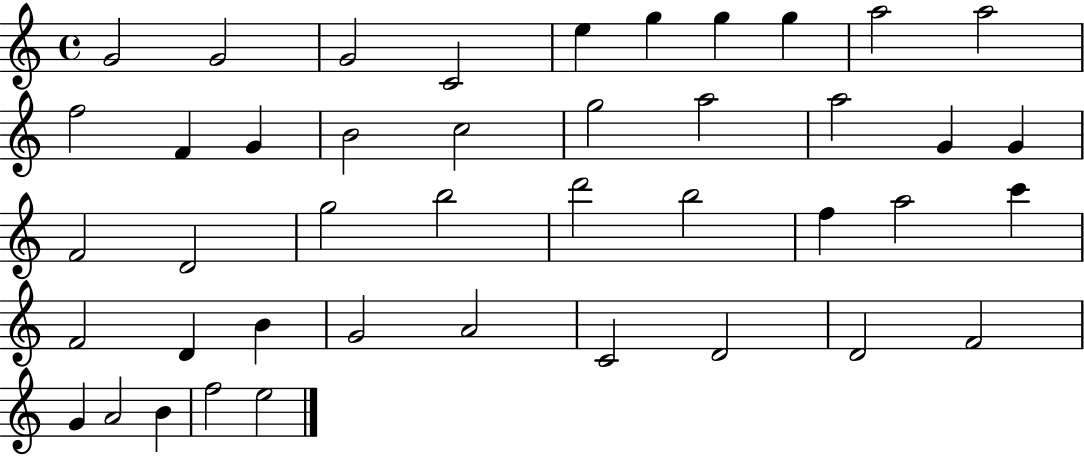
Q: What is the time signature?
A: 4/4